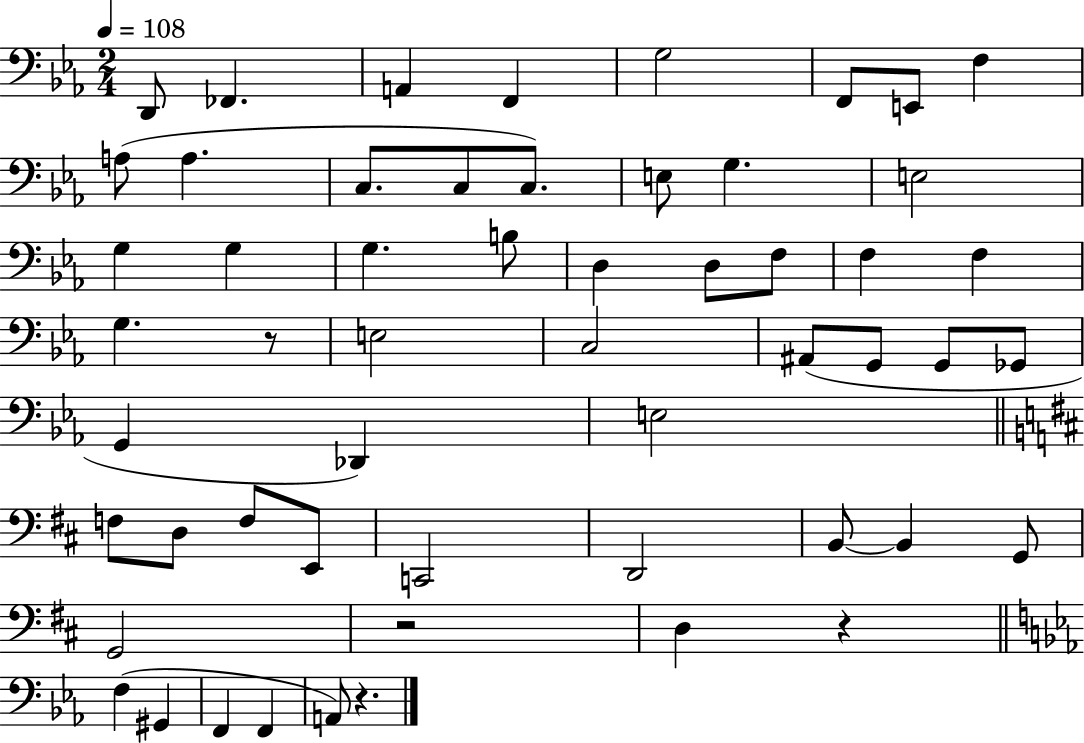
D2/e Fb2/q. A2/q F2/q G3/h F2/e E2/e F3/q A3/e A3/q. C3/e. C3/e C3/e. E3/e G3/q. E3/h G3/q G3/q G3/q. B3/e D3/q D3/e F3/e F3/q F3/q G3/q. R/e E3/h C3/h A#2/e G2/e G2/e Gb2/e G2/q Db2/q E3/h F3/e D3/e F3/e E2/e C2/h D2/h B2/e B2/q G2/e G2/h R/h D3/q R/q F3/q G#2/q F2/q F2/q A2/e R/q.